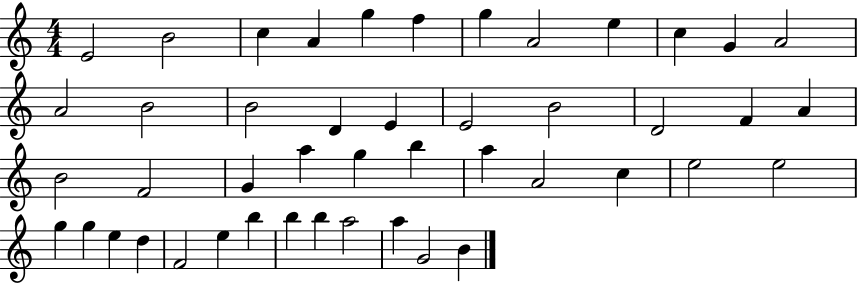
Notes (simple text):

E4/h B4/h C5/q A4/q G5/q F5/q G5/q A4/h E5/q C5/q G4/q A4/h A4/h B4/h B4/h D4/q E4/q E4/h B4/h D4/h F4/q A4/q B4/h F4/h G4/q A5/q G5/q B5/q A5/q A4/h C5/q E5/h E5/h G5/q G5/q E5/q D5/q F4/h E5/q B5/q B5/q B5/q A5/h A5/q G4/h B4/q